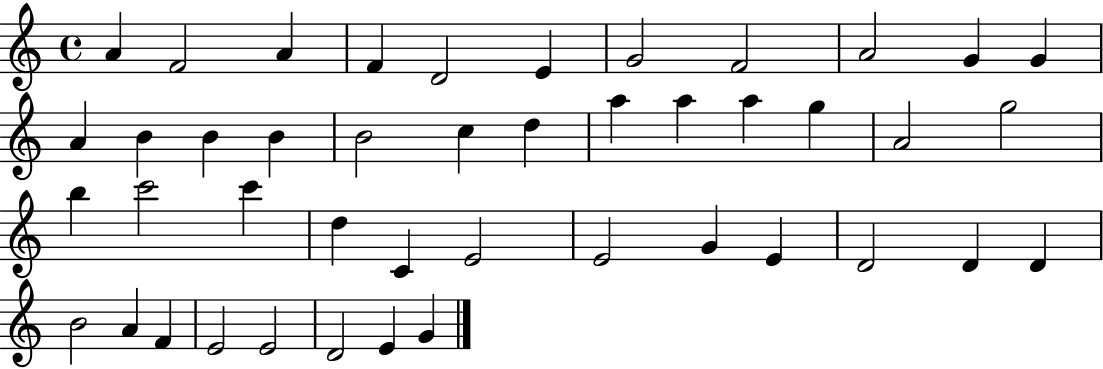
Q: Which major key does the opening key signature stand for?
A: C major